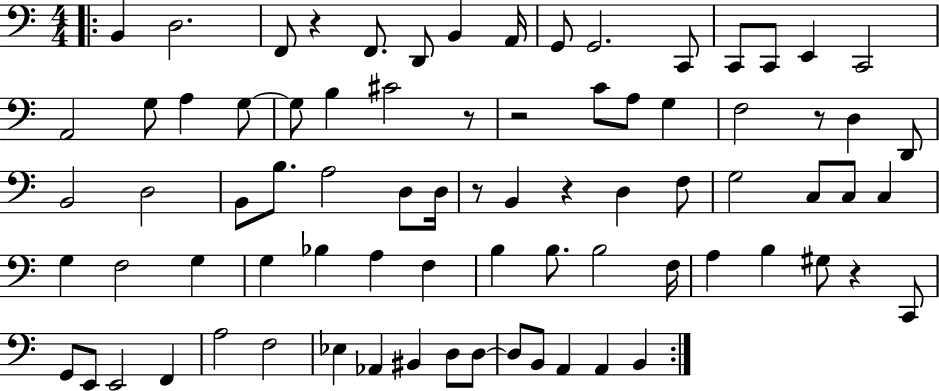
{
  \clef bass
  \numericTimeSignature
  \time 4/4
  \key c \major
  \repeat volta 2 { \bar ".|:" b,4 d2. | f,8 r4 f,8. d,8 b,4 a,16 | g,8 g,2. c,8 | c,8 c,8 e,4 c,2 | \break a,2 g8 a4 g8~ | g8 b4 cis'2 r8 | r2 c'8 a8 g4 | f2 r8 d4 d,8 | \break b,2 d2 | b,8 b8. a2 d8 d16 | r8 b,4 r4 d4 f8 | g2 c8 c8 c4 | \break g4 f2 g4 | g4 bes4 a4 f4 | b4 b8. b2 f16 | a4 b4 gis8 r4 c,8 | \break g,8 e,8 e,2 f,4 | a2 f2 | ees4 aes,4 bis,4 d8 d8~ | d8 b,8 a,4 a,4 b,4 | \break }
}